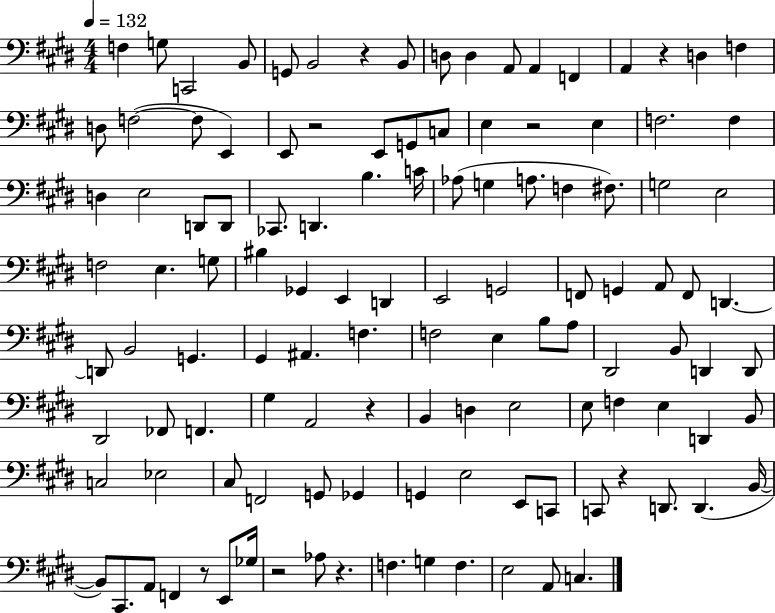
F3/q G3/e C2/h B2/e G2/e B2/h R/q B2/e D3/e D3/q A2/e A2/q F2/q A2/q R/q D3/q F3/q D3/e F3/h F3/e E2/q E2/e R/h E2/e G2/e C3/e E3/q R/h E3/q F3/h. F3/q D3/q E3/h D2/e D2/e Cb2/e. D2/q. B3/q. C4/s Ab3/e G3/q A3/e. F3/q F#3/e. G3/h E3/h F3/h E3/q. G3/e B#3/q Gb2/q E2/q D2/q E2/h G2/h F2/e G2/q A2/e F2/e D2/q. D2/e B2/h G2/q. G#2/q A#2/q. F3/q. F3/h E3/q B3/e A3/e D#2/h B2/e D2/q D2/e D#2/h Fb2/e F2/q. G#3/q A2/h R/q B2/q D3/q E3/h E3/e F3/q E3/q D2/q B2/e C3/h Eb3/h C#3/e F2/h G2/e Gb2/q G2/q E3/h E2/e C2/e C2/e R/q D2/e. D2/q. B2/s B2/e C#2/e. A2/e F2/q R/e E2/e Gb3/s R/h Ab3/e R/q. F3/q. G3/q F3/q. E3/h A2/e C3/q.